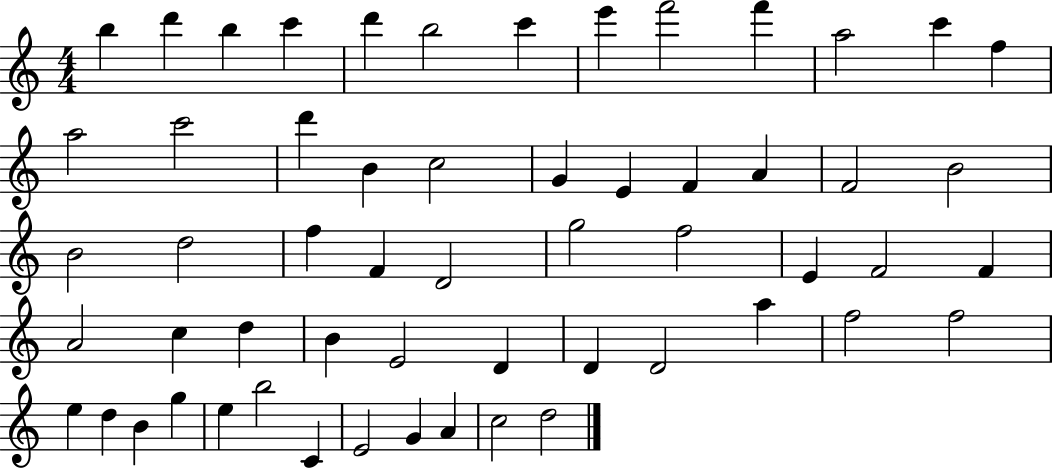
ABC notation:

X:1
T:
M:4/4
L:1/8
K:C
b2 d'2 b2 c'2 | d'2 b4 c'2 | e'2 f'4 f'2 | a4 c'2 f2 |
a4 c'4 | d'2 B2 c4 | G2 E2 F2 A2 | F4 B4 |
B4 d4 | f2 F2 D4 | g4 f4 | E2 F4 F2 |
A4 c2 d2 | B2 E4 D2 | D2 D4 a2 | f4 f4 |
e2 d2 B2 g2 | e2 b4 C2 | E4 G2 A2 | c4 d4 |]